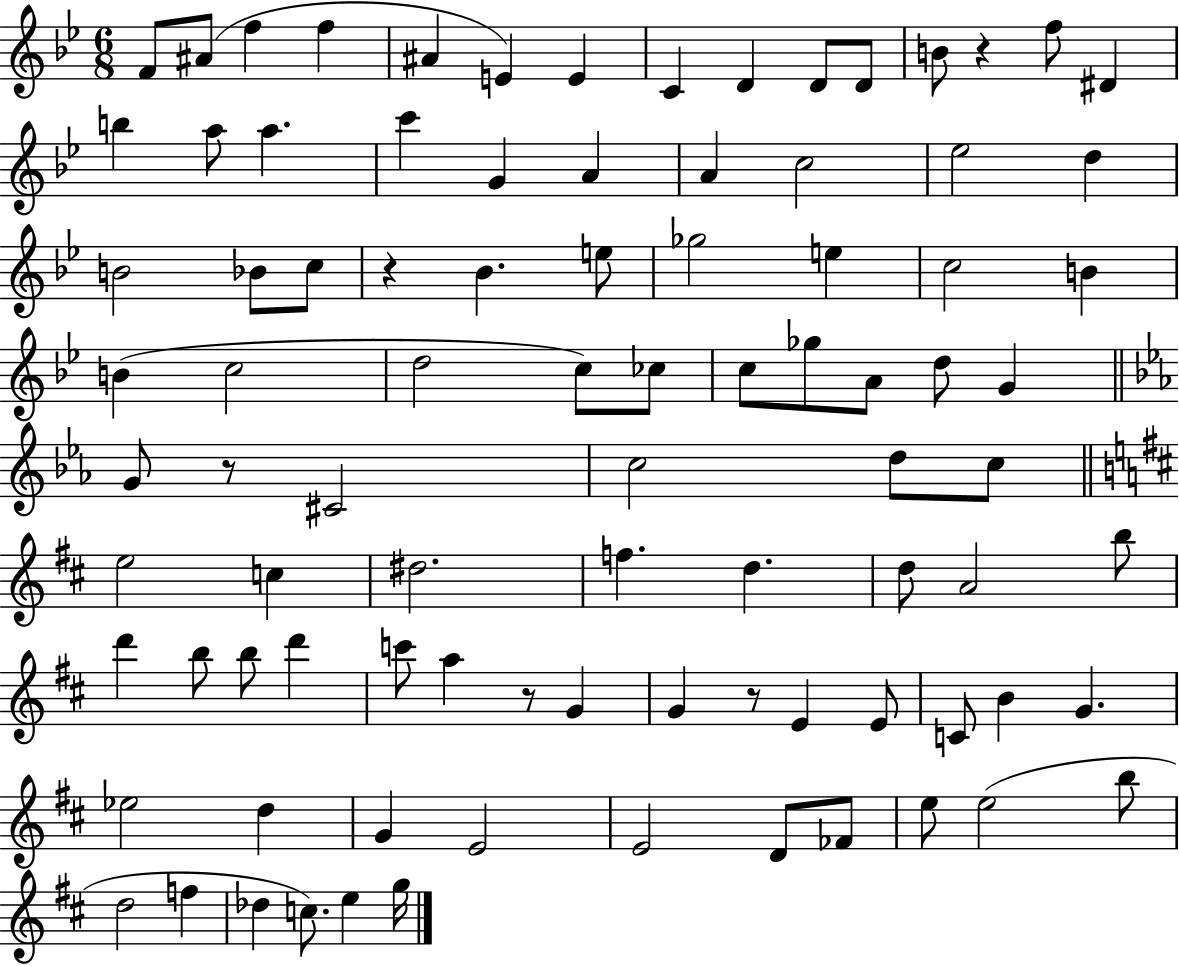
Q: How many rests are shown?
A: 5